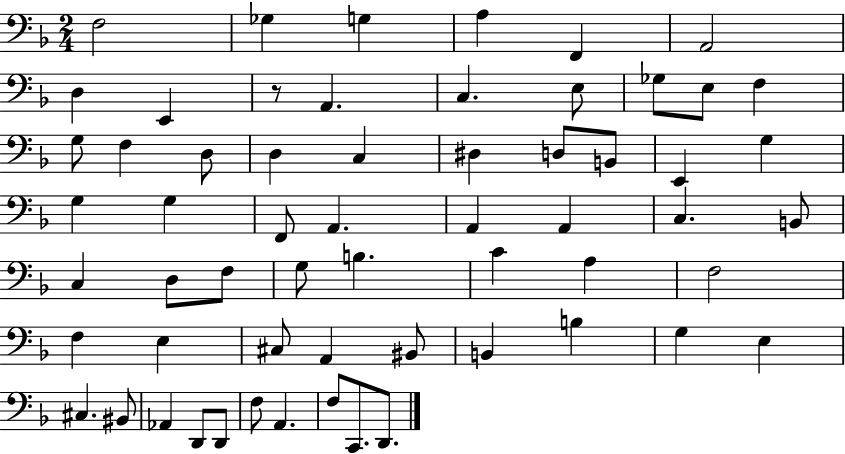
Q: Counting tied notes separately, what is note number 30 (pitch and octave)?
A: A2